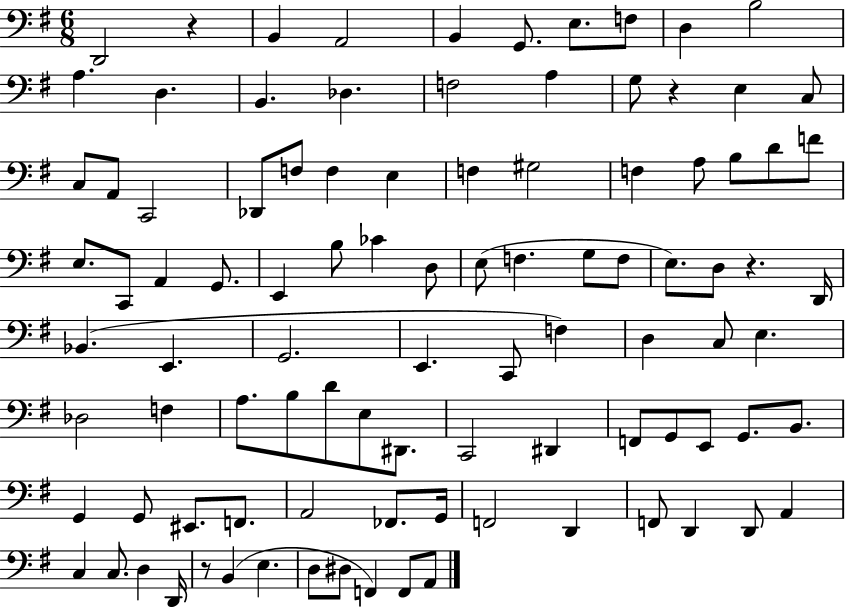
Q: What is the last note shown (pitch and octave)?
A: A2